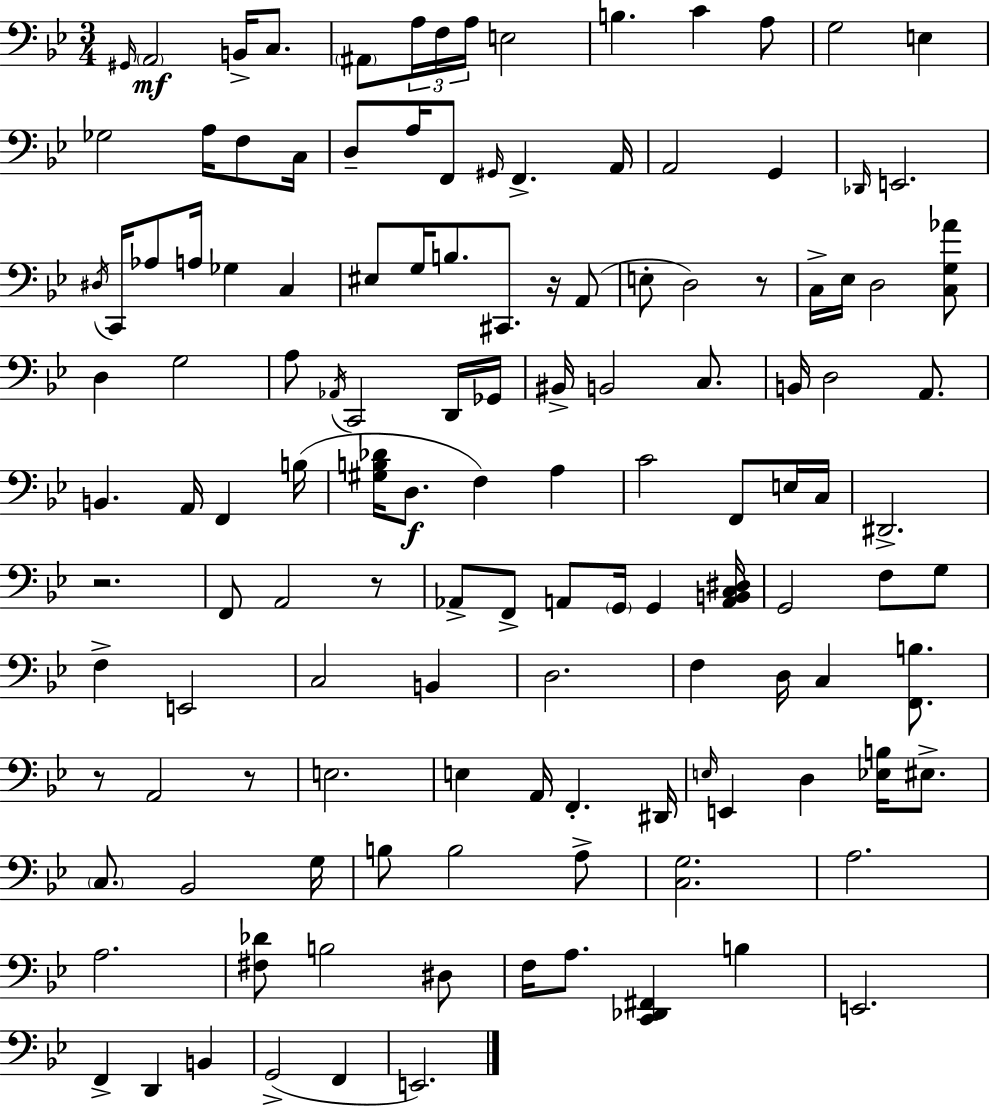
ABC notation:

X:1
T:
M:3/4
L:1/8
K:Gm clef=bass
{^G,,/2} !mf!A,,4 !accent!=B,,/2 C,3/2 | ^A,, (3=A,/2 F,/2 =A,/2 =E,4 | =B,3 C2 A, | G,4 =E,2 |
_G,4 A,/2 F, C,/2 | !tenuto!D, A,/2 F,, {^G,,/2} !accent!F,,3 A,,/2 | A,,4 G,,2 | {_D,,/2} =E,,6 |
{/^D,/2} C,,/2 _A, =A,/2 _G,2 C,2 | ^E, G,/2 =B,3/2 ^C,,3/2 z/2 (A,, | .=E, D,4) z | !accent!C,/2 E,/2 D,4 [C,G,_A] |
D,2 G,4 | A, {/_A,,/2} C,,4 D,,/2 _G,,/2 | !accent!^B,,/2 =B,,4 C,3/2 | =B,,/2 D,4 A,,3/2 |
=B,,3 A,,/2 F,,2 (=B,/2 | [^G,=B,_D]/2 !f!=D,3/2 F,2) A,2 | C4 F,, =E,/2 C,/2 | !accent!^D,,6 |
z6 | F,, A,,4 z | !accent!_A,, !accent!F,, =A,, G,,/2 G,,2 [=A,,=B,,C,^D,]/2 | G,,4 F, G, |
!accent!F,2 =E,,4 | C,4 =B,,2 | D,6 | F,2 D,/2 C,2 [F,,=B,]3/2 |
z A,,4 z | =E,6 | =E,2 A,,/2 .F,,3 ^D,,/2 | {=E,/2} =E,,2 D,2 [_E,=B,]/2 !accent!^E,3/2 |
C,3/2 B,,4 G,/2 | =B, =B,4 !accent!A, | [C,G,]6 | A,6 |
A,6 | [^F,_D] =B,4 ^D, | F,/2 A,3/2 [C,,_D,,^F,,]2 =B,2 | =E,,6 |
!accent!F,,2 D,,2 =B,,2 | (!accent!G,,4 F,,2 | =E,,6) |]